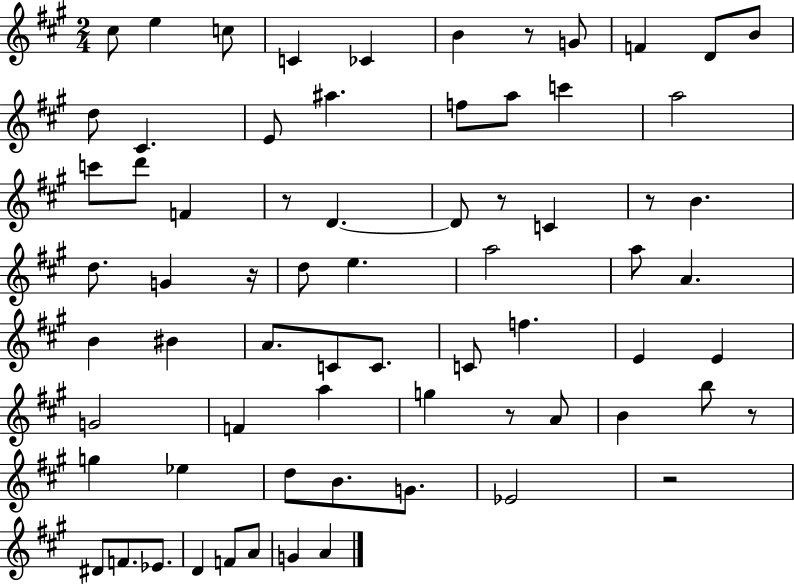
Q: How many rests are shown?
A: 8